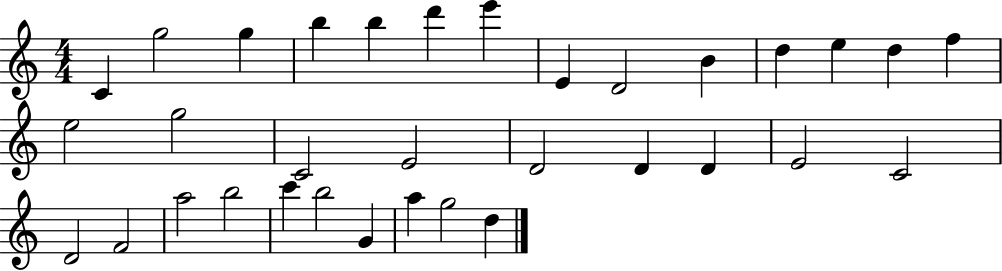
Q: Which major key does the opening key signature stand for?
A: C major